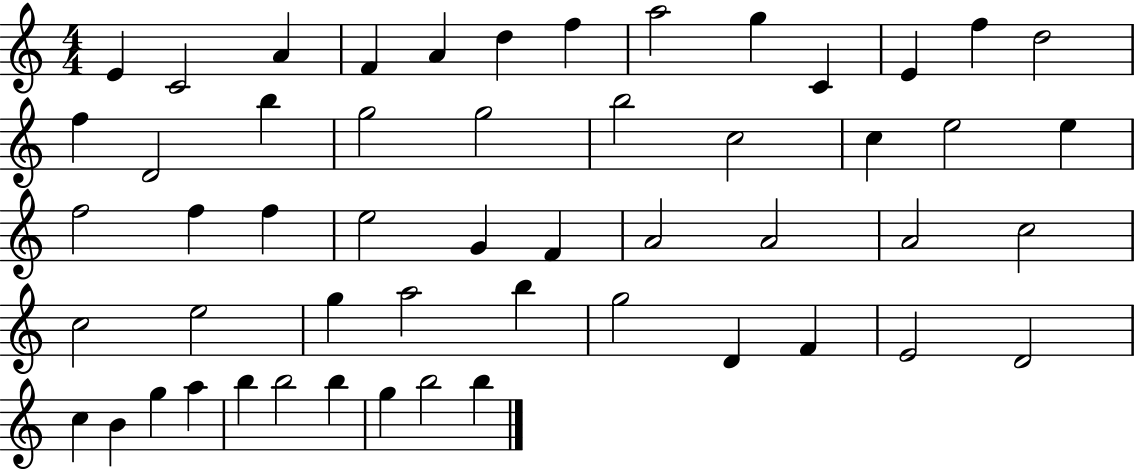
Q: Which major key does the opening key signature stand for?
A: C major